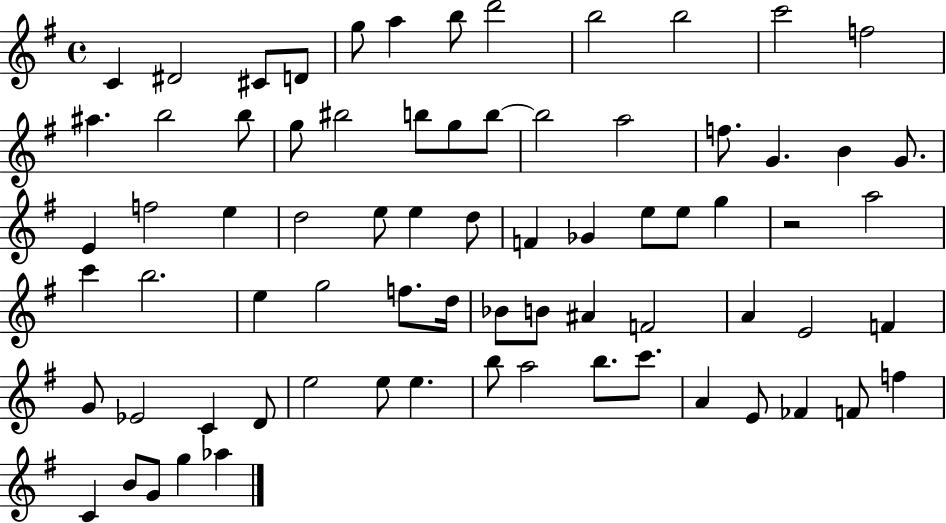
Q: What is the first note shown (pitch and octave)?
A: C4